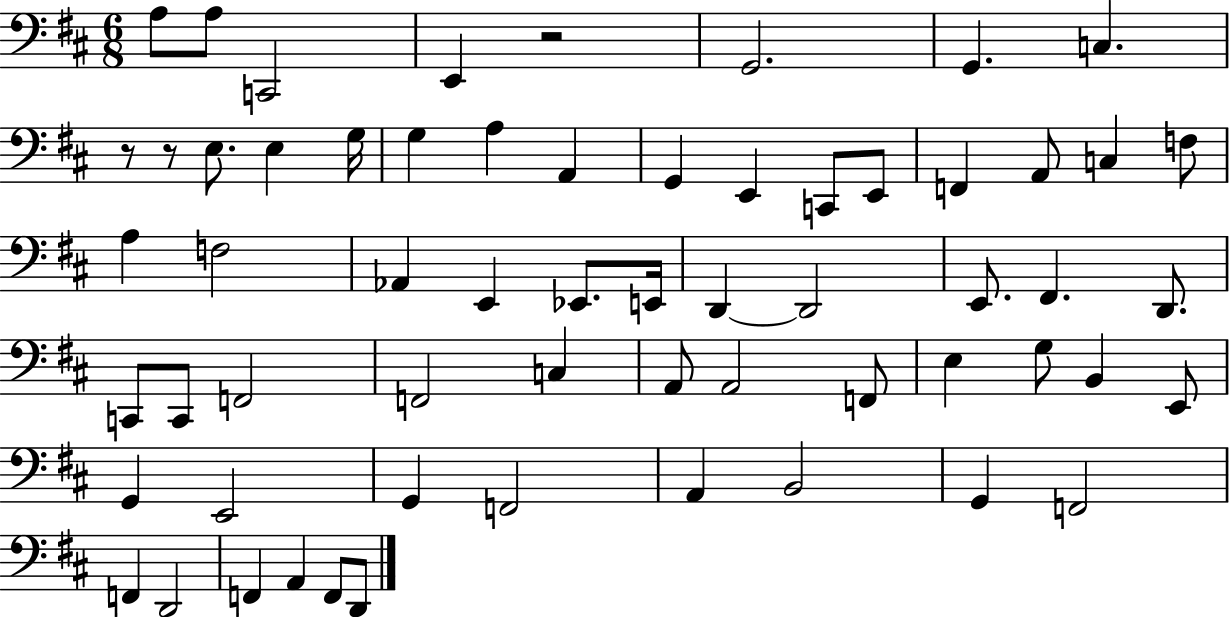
{
  \clef bass
  \numericTimeSignature
  \time 6/8
  \key d \major
  a8 a8 c,2 | e,4 r2 | g,2. | g,4. c4. | \break r8 r8 e8. e4 g16 | g4 a4 a,4 | g,4 e,4 c,8 e,8 | f,4 a,8 c4 f8 | \break a4 f2 | aes,4 e,4 ees,8. e,16 | d,4~ d,2 | e,8. fis,4. d,8. | \break c,8 c,8 f,2 | f,2 c4 | a,8 a,2 f,8 | e4 g8 b,4 e,8 | \break g,4 e,2 | g,4 f,2 | a,4 b,2 | g,4 f,2 | \break f,4 d,2 | f,4 a,4 f,8 d,8 | \bar "|."
}